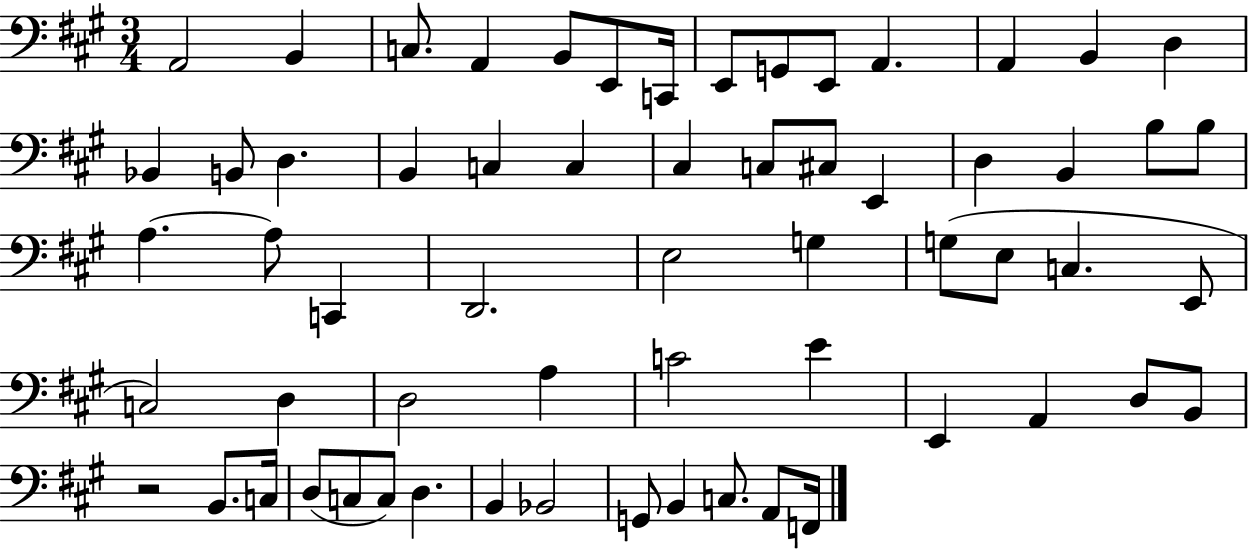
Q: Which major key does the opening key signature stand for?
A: A major